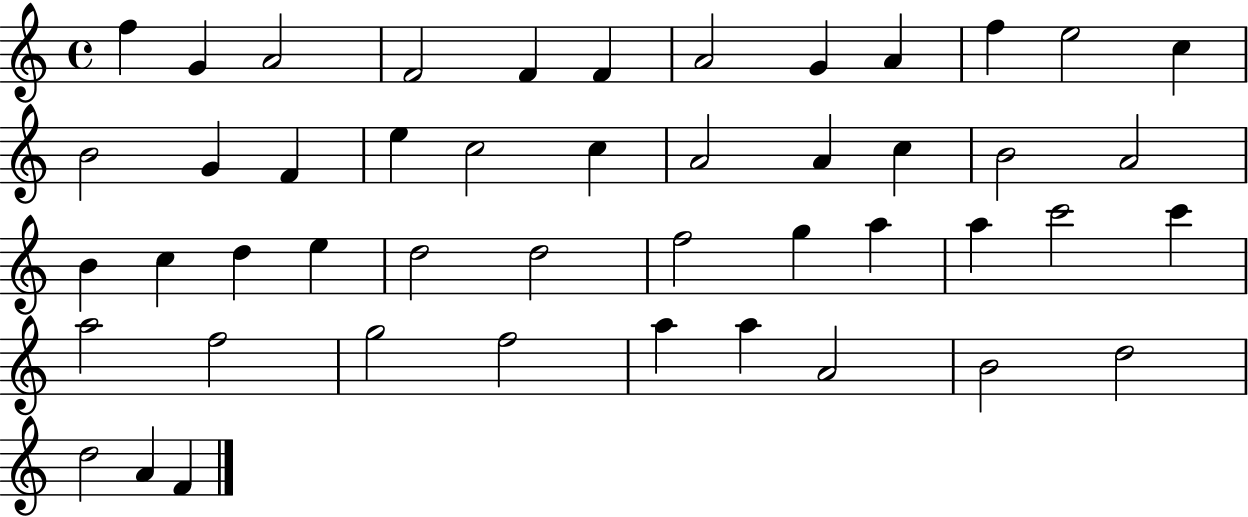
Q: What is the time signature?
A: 4/4